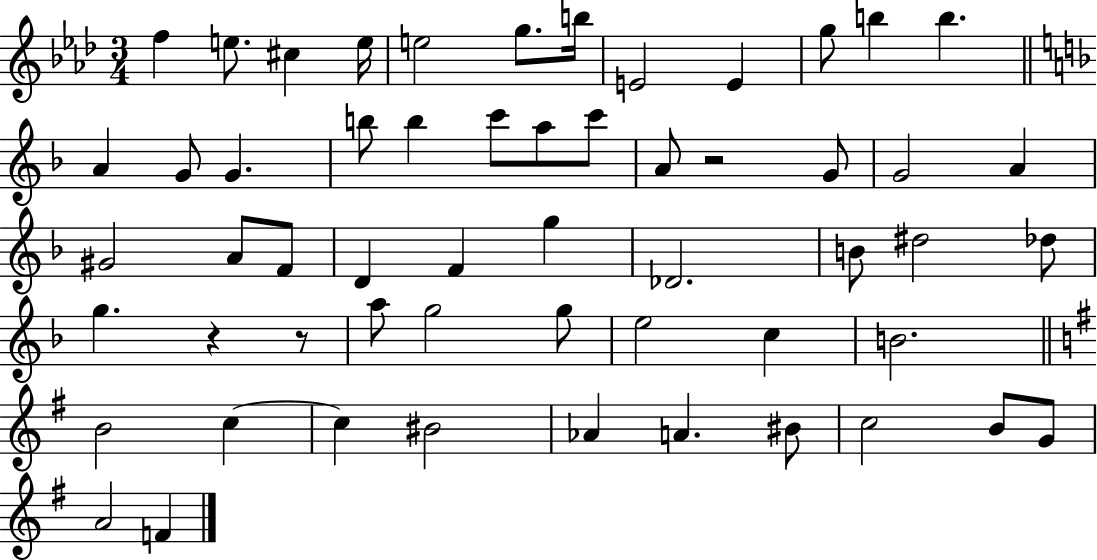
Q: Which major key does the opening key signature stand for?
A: Ab major